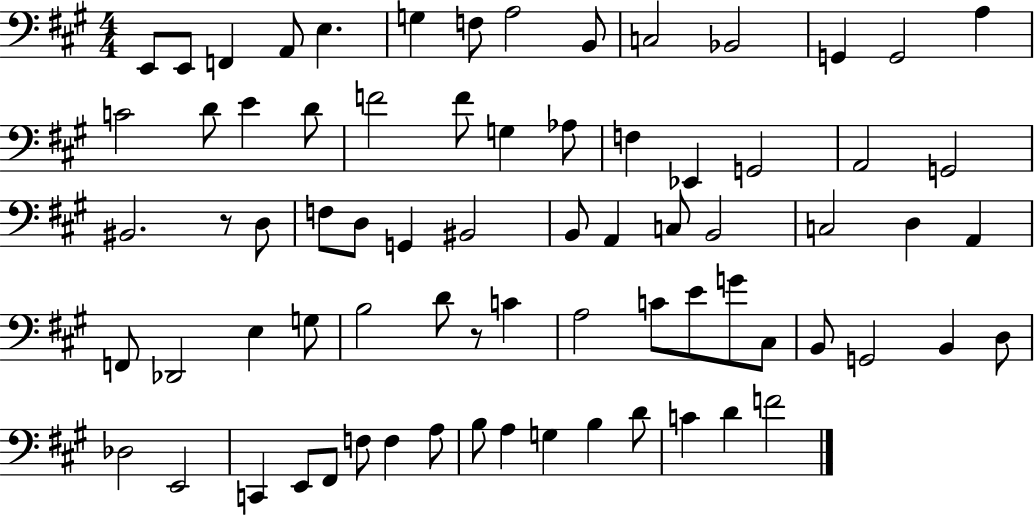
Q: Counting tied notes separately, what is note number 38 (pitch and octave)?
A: C3